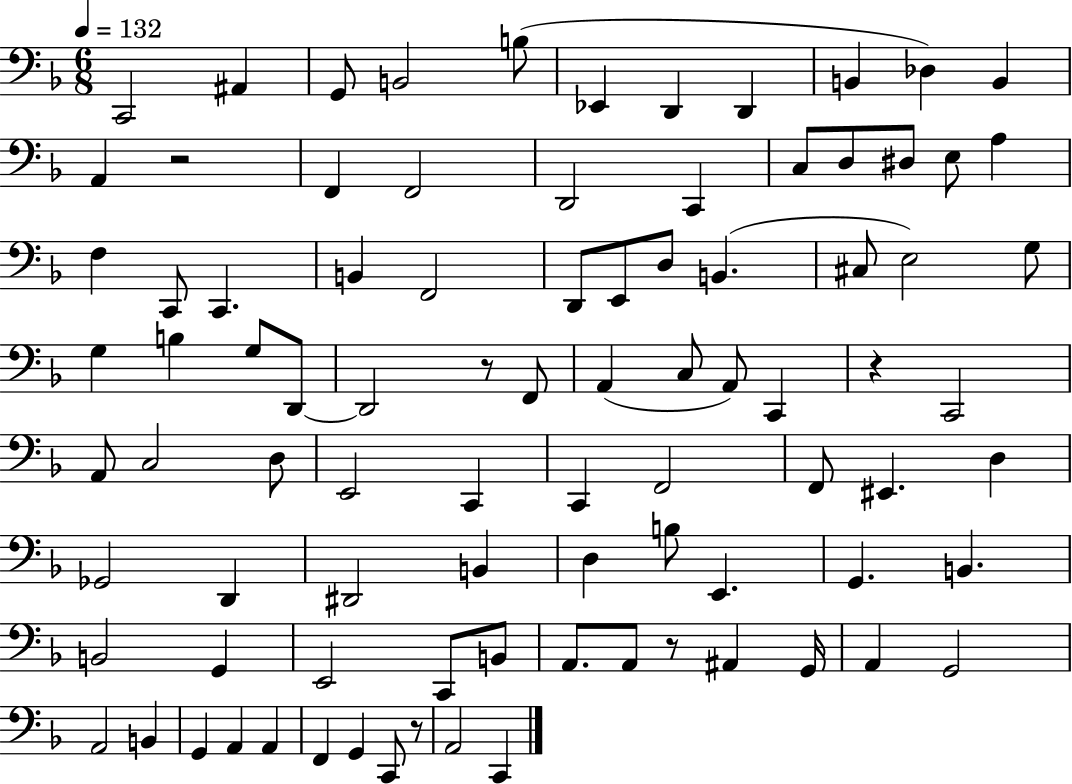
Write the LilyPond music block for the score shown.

{
  \clef bass
  \numericTimeSignature
  \time 6/8
  \key f \major
  \tempo 4 = 132
  c,2 ais,4 | g,8 b,2 b8( | ees,4 d,4 d,4 | b,4 des4) b,4 | \break a,4 r2 | f,4 f,2 | d,2 c,4 | c8 d8 dis8 e8 a4 | \break f4 c,8 c,4. | b,4 f,2 | d,8 e,8 d8 b,4.( | cis8 e2) g8 | \break g4 b4 g8 d,8~ | d,2 r8 f,8 | a,4( c8 a,8) c,4 | r4 c,2 | \break a,8 c2 d8 | e,2 c,4 | c,4 f,2 | f,8 eis,4. d4 | \break ges,2 d,4 | dis,2 b,4 | d4 b8 e,4. | g,4. b,4. | \break b,2 g,4 | e,2 c,8 b,8 | a,8. a,8 r8 ais,4 g,16 | a,4 g,2 | \break a,2 b,4 | g,4 a,4 a,4 | f,4 g,4 c,8 r8 | a,2 c,4 | \break \bar "|."
}